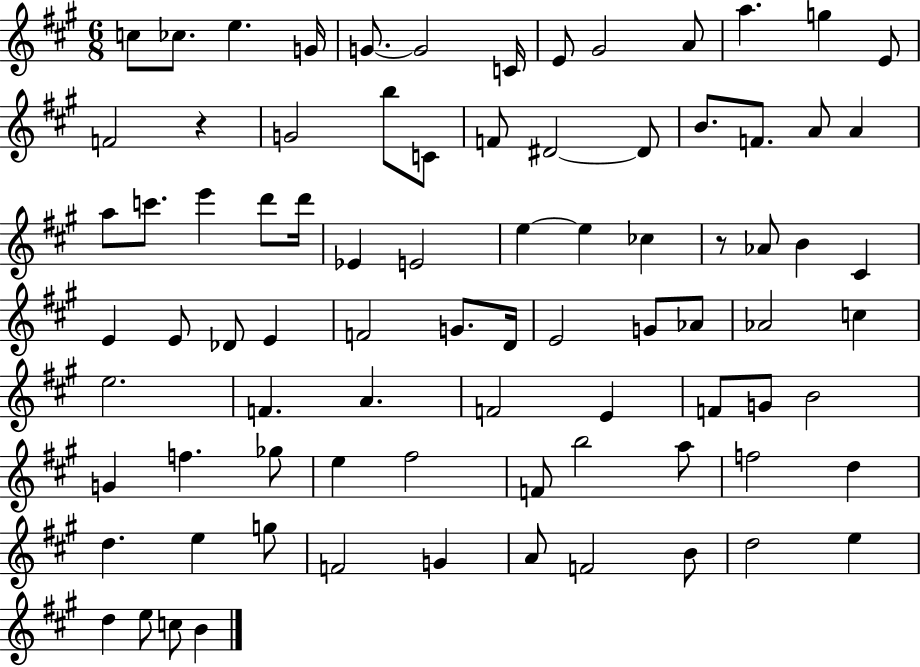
X:1
T:
M:6/8
L:1/8
K:A
=c _c3/2 e3 =G/2 | =G3/2- =G4 =C/2 | E G4 A | a3 =g2 E |
=F4 z2 | =G4 b =C | =F ^D4- ^D | B3/2 =F3/2 A A2 |
a =c'3/2 e'2 d' d'/2 | _E2 =E4 | e2- e2 _c2 | z _A B2 C2 |
E2 E _D E2 | =F4 =G3/2 D/2 | E4 =G _A | _A4 =c2 |
e6 | =F3 A3 | =F4 E2 | =F =G B4 |
=G2 =f3 _g | e2 f4 | =F b4 a | =f4 d2 |
d3 e2 =g | =F4 =G2 | A =F4 B | d4 e2 |
d2 e =c B2 |]